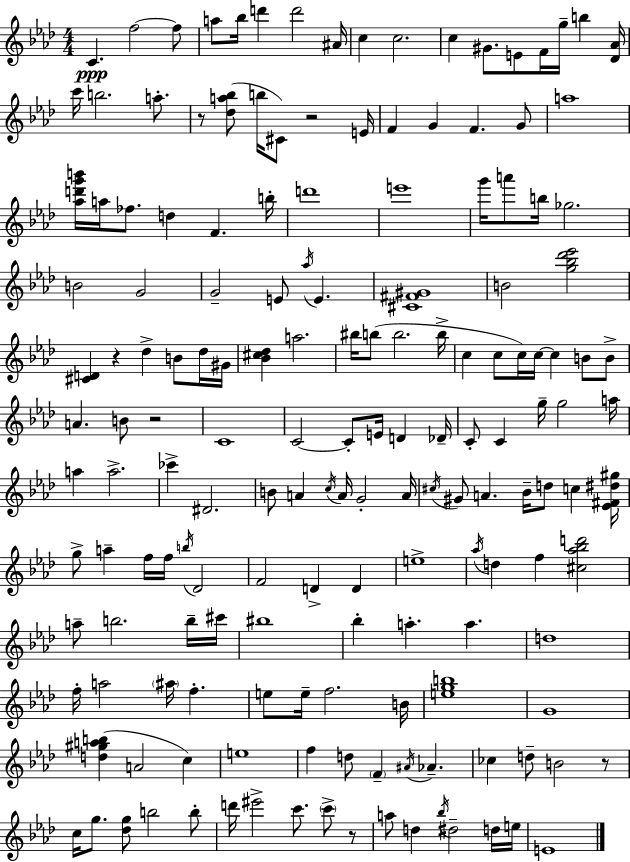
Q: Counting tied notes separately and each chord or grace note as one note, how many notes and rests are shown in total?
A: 165